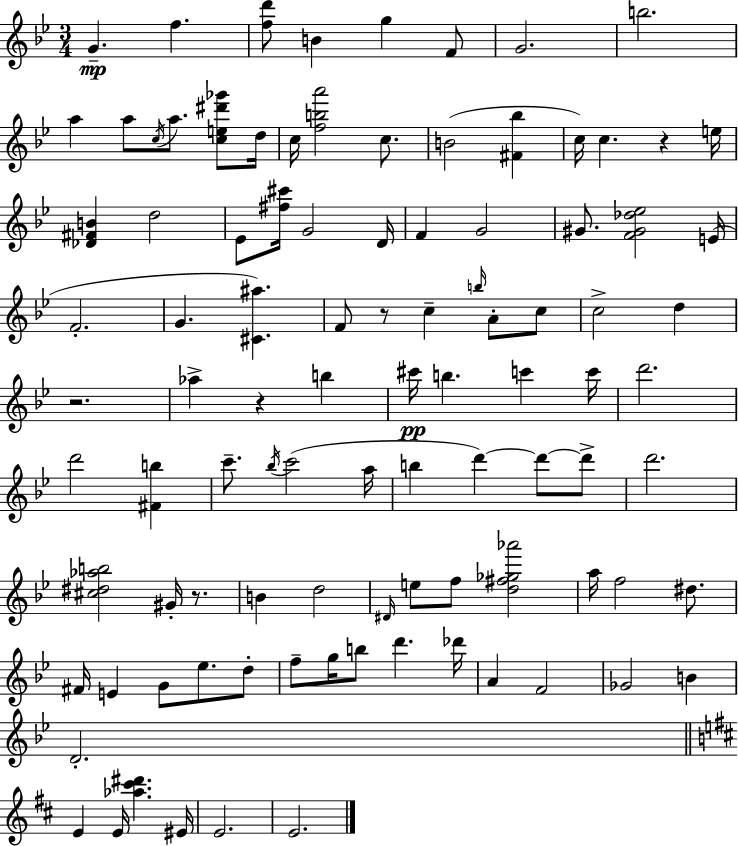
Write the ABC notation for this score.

X:1
T:
M:3/4
L:1/8
K:Gm
!mp!!tenuto!G3 f3 | [fd'] =B2 g2 F | G6 | =b6 |
a2 a {/c/2} a3/2 [c=e^d'_g'] =d/2 | c/2 [f=ba']4 c3/2 | (=B4 [^F_b]2 | c/2) c3 z2 =e/2 |
[_D^F=B]2 =d4 | E [^f^c']/2 G4 D/2 | F2 G4 | ^G3/2 [F^G_de]4 (=E/2 |
.F6 | G3 [^C^a]3) | F z !tenuto!c2 {=b/2} .A c | !accent!c4 d2 |
z6 | !accent!_a2 z2 =b2 | !pp!^c'/2 =b3 =c'2 =c'/2 | d'6 |
d'4 [^F=b]2 | !tenuto!c'3/2 {/b/2} (c'4 a/2 | =b2 d'2-) d'- !accent!d' | d'6 |
[^c^d_a=b]4 .^G/2 z3/2 | =B2 d4 | {^D/2} =e f [=d^f_g_a']4 | a/2 f4 ^d3/2 |
^F/2 =E2 G _e3/2 .d | !tenuto!f g/2 =b d'3 _d'/2 | A2 F4 | _G4 =B2 |
.D6 ||
K:D
E2 E/2 [_ac'^d']3 ^E/2 | E6 | E6 |]